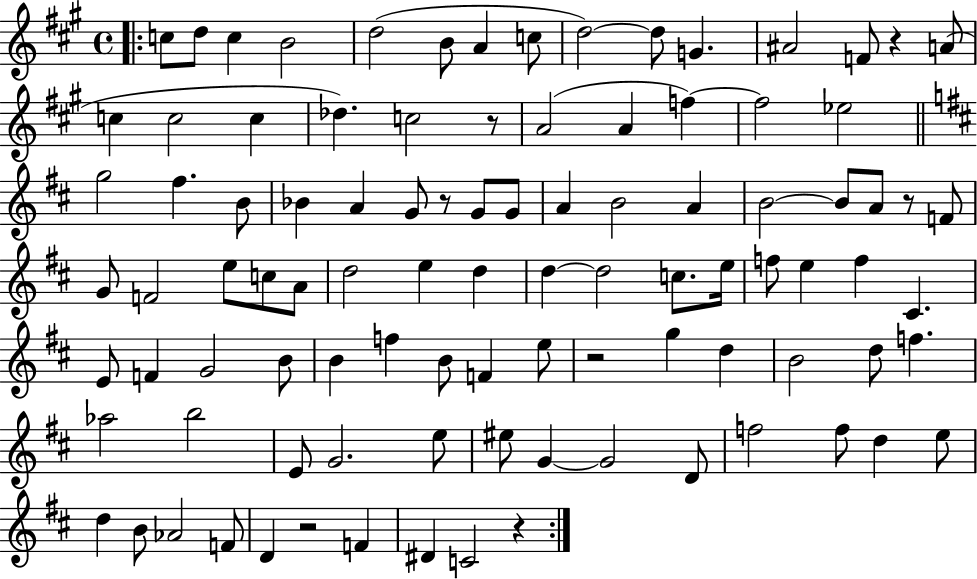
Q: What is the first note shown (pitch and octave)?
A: C5